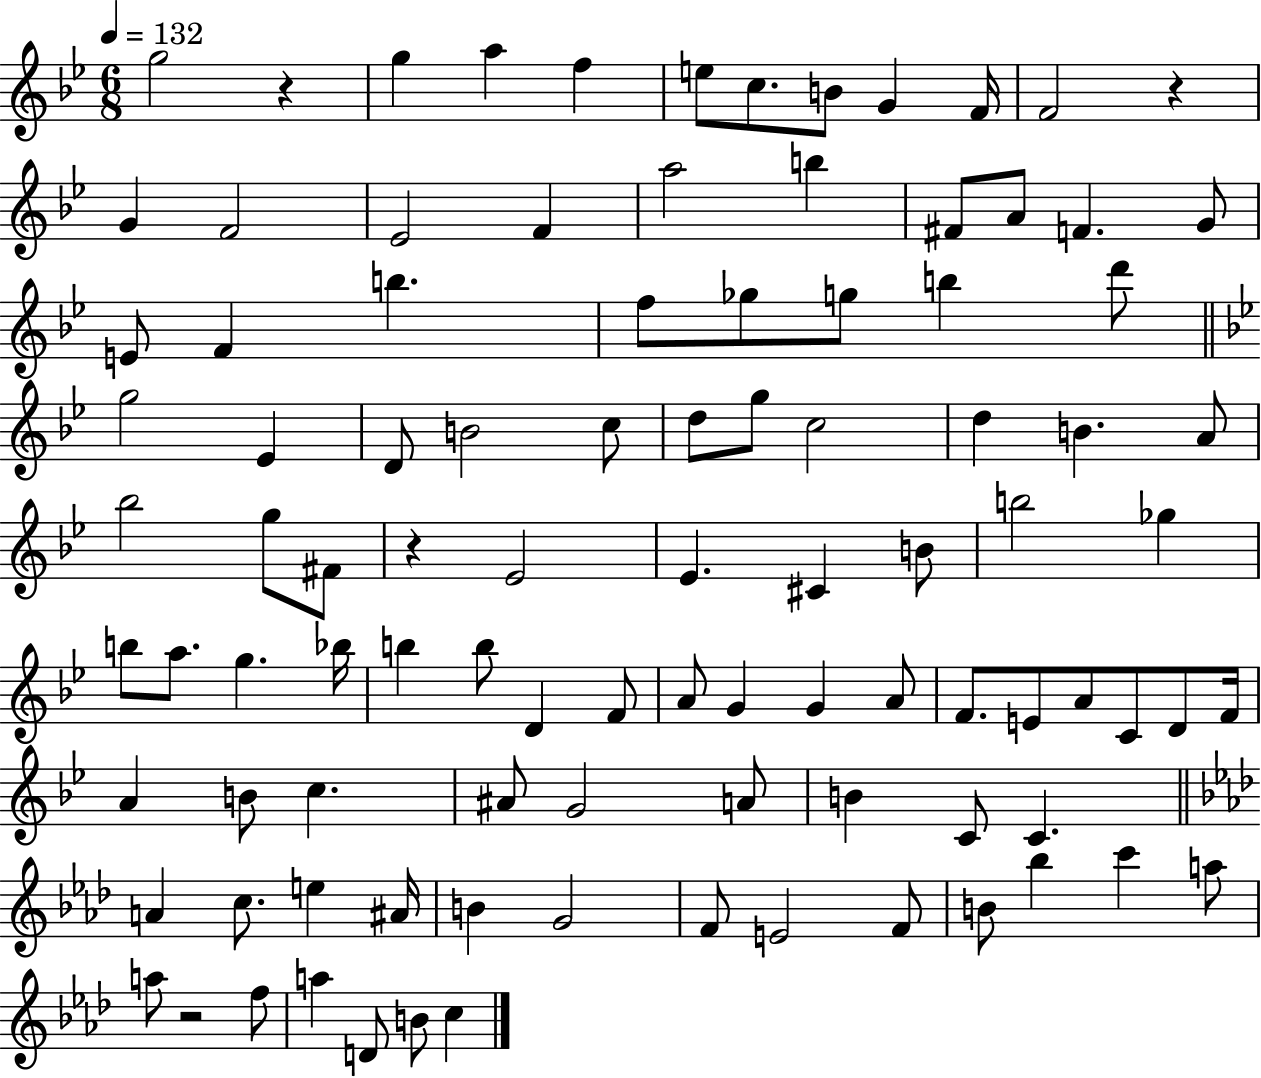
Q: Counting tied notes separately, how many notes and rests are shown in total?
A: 98